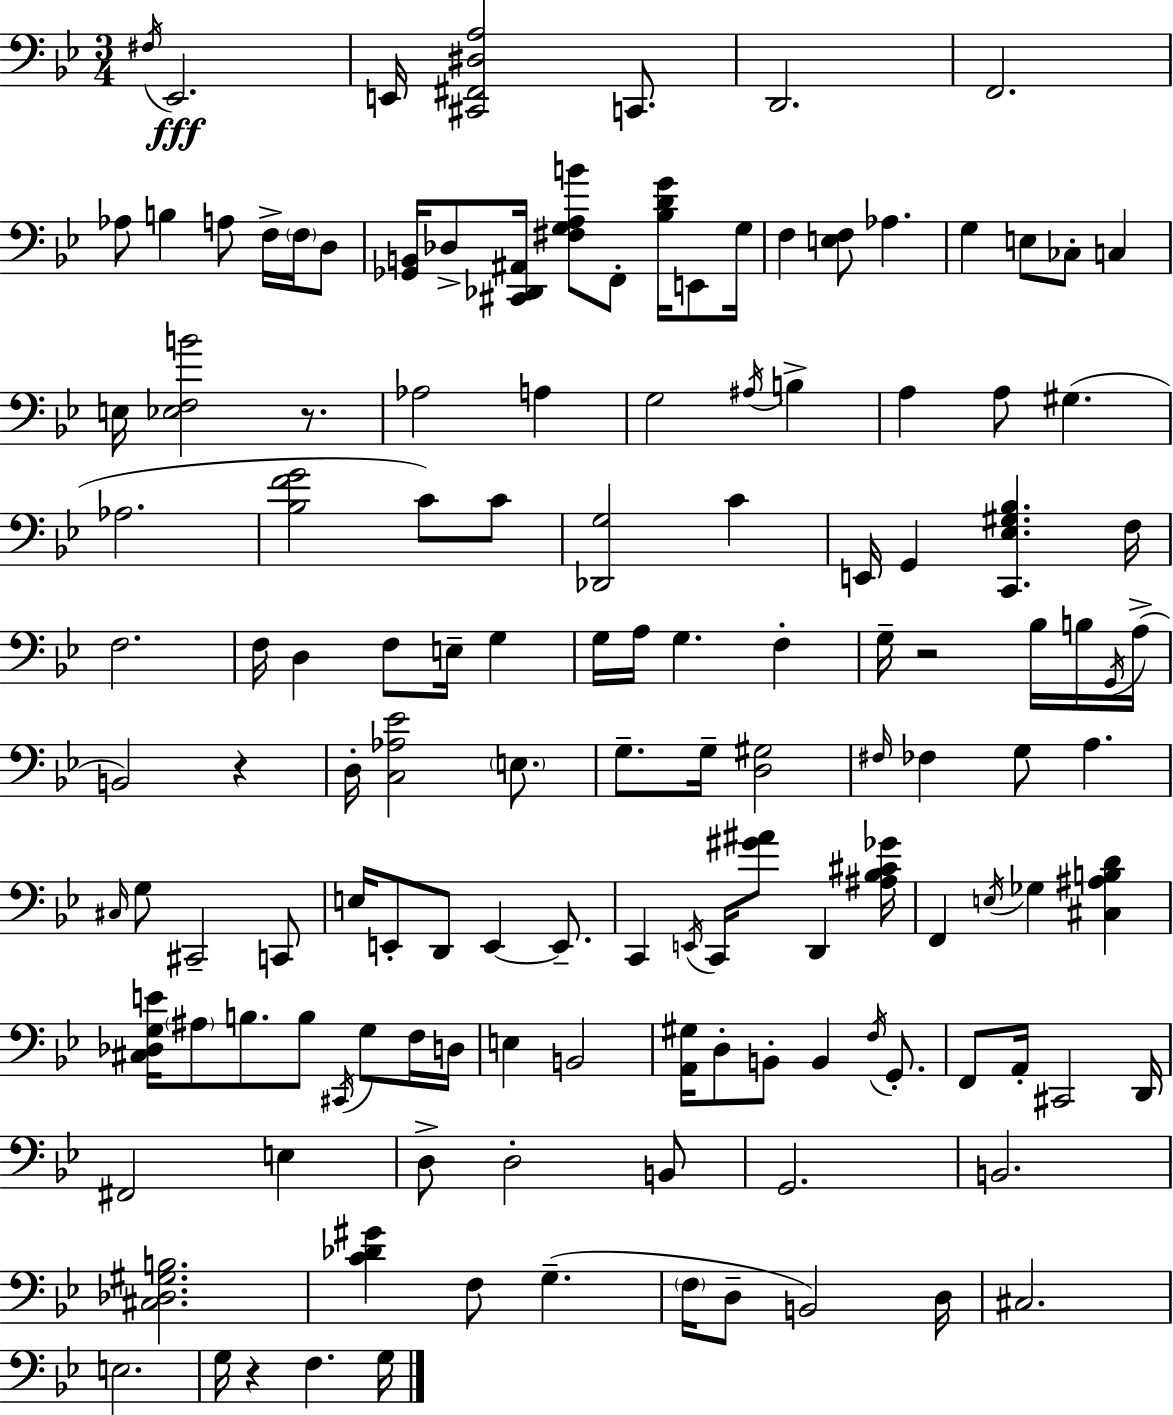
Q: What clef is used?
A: bass